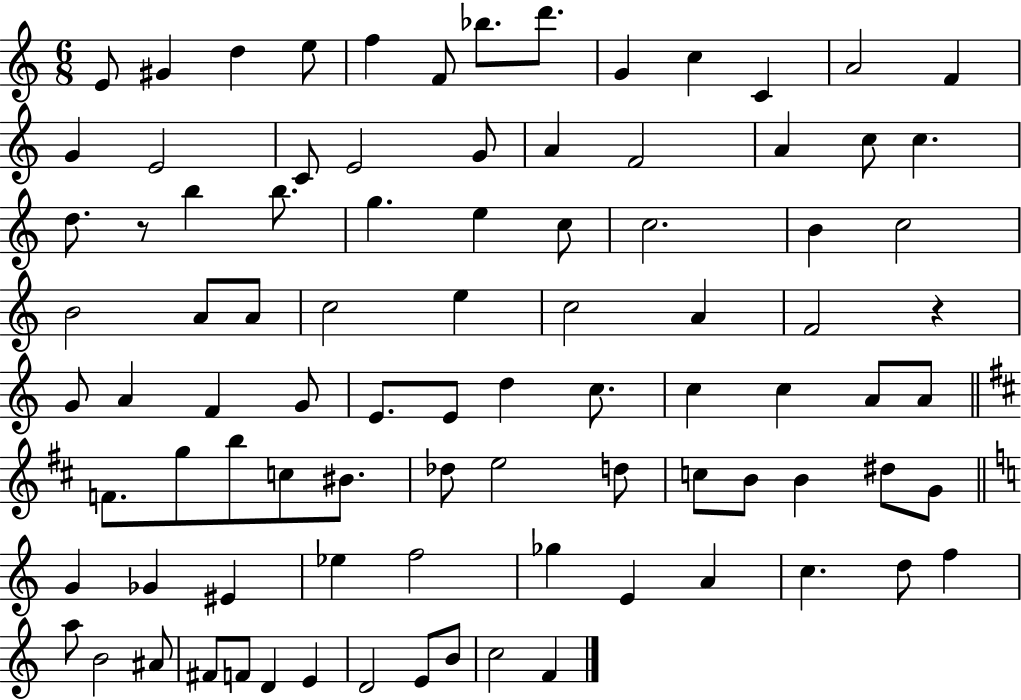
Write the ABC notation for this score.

X:1
T:
M:6/8
L:1/8
K:C
E ^G2 d2 e | f2 F _b3/2 d'3/2 | G2 c2 C2 | A4 F2 |
G2 E4 | C E4 G | A2 F4 | A2 c c3 |
d3/2 z b2 b3/2 | g3 e2 c | c6 | B2 c4 |
B4 A A | c4 e2 | c4 A2 | F4 z2 |
G A2 F2 G | E3/2 E d2 c3/2 | c2 c2 A A ||
K:D
=F3/2 g b =c ^B3/2 | _d e4 =d | =c B B2 ^d G ||
K:C
G2 _G2 ^E2 | _e2 f4 | _g2 E2 A2 | c3 d f2 |
a B4 ^A | ^F =F D2 E2 | D4 E B | c4 F2 |]